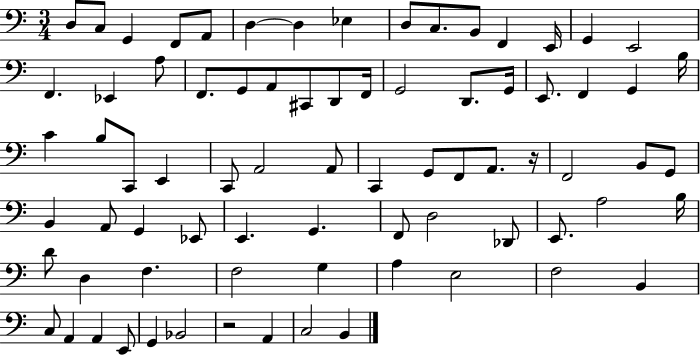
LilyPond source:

{
  \clef bass
  \numericTimeSignature
  \time 3/4
  \key c \major
  d8 c8 g,4 f,8 a,8 | d4~ d4 ees4 | d8 c8. b,8 f,4 e,16 | g,4 e,2 | \break f,4. ees,4 a8 | f,8. g,8 a,8 cis,8 d,8 f,16 | g,2 d,8. g,16 | e,8. f,4 g,4 b16 | \break c'4 b8 c,8 e,4 | c,8 a,2 a,8 | c,4 g,8 f,8 a,8. r16 | f,2 b,8 g,8 | \break b,4 a,8 g,4 ees,8 | e,4. g,4. | f,8 d2 des,8 | e,8. a2 b16 | \break d'8 d4 f4. | f2 g4 | a4 e2 | f2 b,4 | \break c8 a,4 a,4 e,8 | g,4 bes,2 | r2 a,4 | c2 b,4 | \break \bar "|."
}